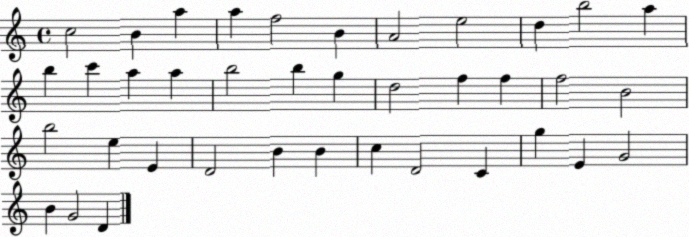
X:1
T:
M:C
L:1/8
K:C
c4 B2 a2 | a2 f4 B2 | A4 e4 | d2 b4 a2 |
b2 c'2 a2 a2 | b4 b2 g2 | d4 f2 f2 | f4 B4 |
b4 e2 E2 | D4 B2 B2 | c2 D4 C2 | g2 E2 G4 |
B2 G4 D2 |]